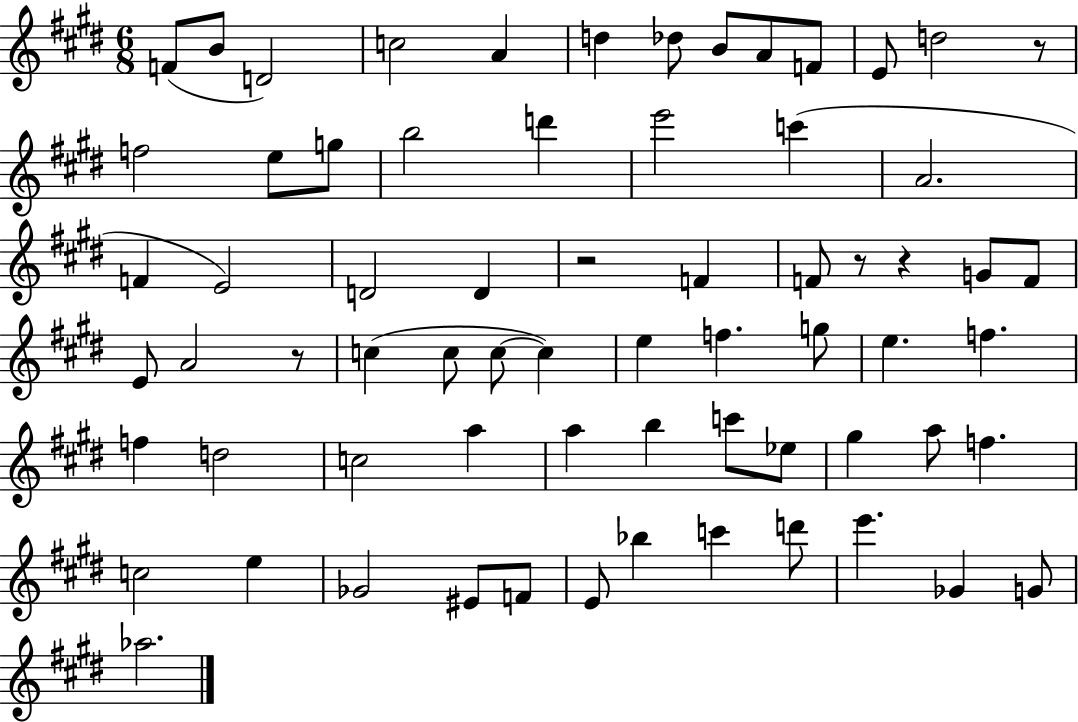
{
  \clef treble
  \numericTimeSignature
  \time 6/8
  \key e \major
  f'8( b'8 d'2) | c''2 a'4 | d''4 des''8 b'8 a'8 f'8 | e'8 d''2 r8 | \break f''2 e''8 g''8 | b''2 d'''4 | e'''2 c'''4( | a'2. | \break f'4 e'2) | d'2 d'4 | r2 f'4 | f'8 r8 r4 g'8 f'8 | \break e'8 a'2 r8 | c''4( c''8 c''8~ c''4) | e''4 f''4. g''8 | e''4. f''4. | \break f''4 d''2 | c''2 a''4 | a''4 b''4 c'''8 ees''8 | gis''4 a''8 f''4. | \break c''2 e''4 | ges'2 eis'8 f'8 | e'8 bes''4 c'''4 d'''8 | e'''4. ges'4 g'8 | \break aes''2. | \bar "|."
}